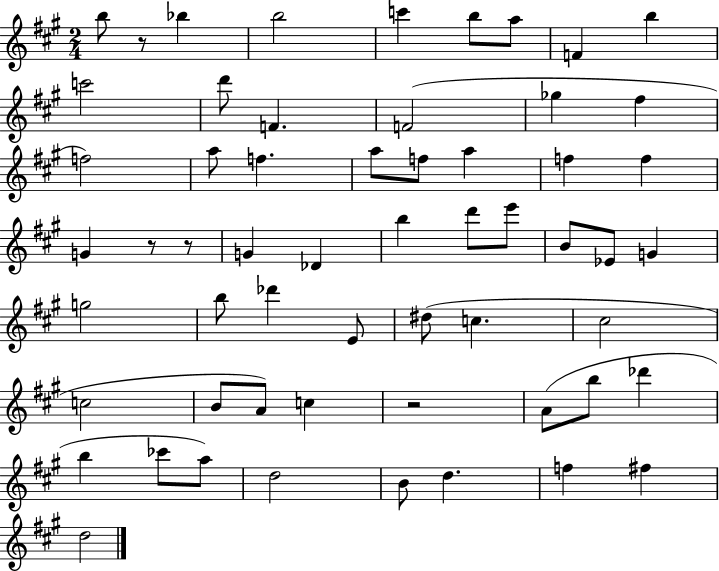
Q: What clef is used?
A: treble